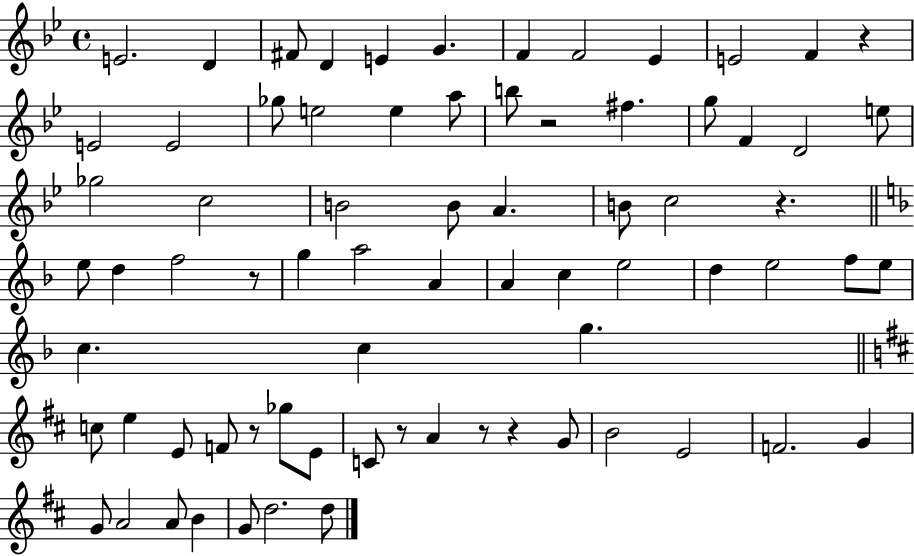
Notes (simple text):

E4/h. D4/q F#4/e D4/q E4/q G4/q. F4/q F4/h Eb4/q E4/h F4/q R/q E4/h E4/h Gb5/e E5/h E5/q A5/e B5/e R/h F#5/q. G5/e F4/q D4/h E5/e Gb5/h C5/h B4/h B4/e A4/q. B4/e C5/h R/q. E5/e D5/q F5/h R/e G5/q A5/h A4/q A4/q C5/q E5/h D5/q E5/h F5/e E5/e C5/q. C5/q G5/q. C5/e E5/q E4/e F4/e R/e Gb5/e E4/e C4/e R/e A4/q R/e R/q G4/e B4/h E4/h F4/h. G4/q G4/e A4/h A4/e B4/q G4/e D5/h. D5/e